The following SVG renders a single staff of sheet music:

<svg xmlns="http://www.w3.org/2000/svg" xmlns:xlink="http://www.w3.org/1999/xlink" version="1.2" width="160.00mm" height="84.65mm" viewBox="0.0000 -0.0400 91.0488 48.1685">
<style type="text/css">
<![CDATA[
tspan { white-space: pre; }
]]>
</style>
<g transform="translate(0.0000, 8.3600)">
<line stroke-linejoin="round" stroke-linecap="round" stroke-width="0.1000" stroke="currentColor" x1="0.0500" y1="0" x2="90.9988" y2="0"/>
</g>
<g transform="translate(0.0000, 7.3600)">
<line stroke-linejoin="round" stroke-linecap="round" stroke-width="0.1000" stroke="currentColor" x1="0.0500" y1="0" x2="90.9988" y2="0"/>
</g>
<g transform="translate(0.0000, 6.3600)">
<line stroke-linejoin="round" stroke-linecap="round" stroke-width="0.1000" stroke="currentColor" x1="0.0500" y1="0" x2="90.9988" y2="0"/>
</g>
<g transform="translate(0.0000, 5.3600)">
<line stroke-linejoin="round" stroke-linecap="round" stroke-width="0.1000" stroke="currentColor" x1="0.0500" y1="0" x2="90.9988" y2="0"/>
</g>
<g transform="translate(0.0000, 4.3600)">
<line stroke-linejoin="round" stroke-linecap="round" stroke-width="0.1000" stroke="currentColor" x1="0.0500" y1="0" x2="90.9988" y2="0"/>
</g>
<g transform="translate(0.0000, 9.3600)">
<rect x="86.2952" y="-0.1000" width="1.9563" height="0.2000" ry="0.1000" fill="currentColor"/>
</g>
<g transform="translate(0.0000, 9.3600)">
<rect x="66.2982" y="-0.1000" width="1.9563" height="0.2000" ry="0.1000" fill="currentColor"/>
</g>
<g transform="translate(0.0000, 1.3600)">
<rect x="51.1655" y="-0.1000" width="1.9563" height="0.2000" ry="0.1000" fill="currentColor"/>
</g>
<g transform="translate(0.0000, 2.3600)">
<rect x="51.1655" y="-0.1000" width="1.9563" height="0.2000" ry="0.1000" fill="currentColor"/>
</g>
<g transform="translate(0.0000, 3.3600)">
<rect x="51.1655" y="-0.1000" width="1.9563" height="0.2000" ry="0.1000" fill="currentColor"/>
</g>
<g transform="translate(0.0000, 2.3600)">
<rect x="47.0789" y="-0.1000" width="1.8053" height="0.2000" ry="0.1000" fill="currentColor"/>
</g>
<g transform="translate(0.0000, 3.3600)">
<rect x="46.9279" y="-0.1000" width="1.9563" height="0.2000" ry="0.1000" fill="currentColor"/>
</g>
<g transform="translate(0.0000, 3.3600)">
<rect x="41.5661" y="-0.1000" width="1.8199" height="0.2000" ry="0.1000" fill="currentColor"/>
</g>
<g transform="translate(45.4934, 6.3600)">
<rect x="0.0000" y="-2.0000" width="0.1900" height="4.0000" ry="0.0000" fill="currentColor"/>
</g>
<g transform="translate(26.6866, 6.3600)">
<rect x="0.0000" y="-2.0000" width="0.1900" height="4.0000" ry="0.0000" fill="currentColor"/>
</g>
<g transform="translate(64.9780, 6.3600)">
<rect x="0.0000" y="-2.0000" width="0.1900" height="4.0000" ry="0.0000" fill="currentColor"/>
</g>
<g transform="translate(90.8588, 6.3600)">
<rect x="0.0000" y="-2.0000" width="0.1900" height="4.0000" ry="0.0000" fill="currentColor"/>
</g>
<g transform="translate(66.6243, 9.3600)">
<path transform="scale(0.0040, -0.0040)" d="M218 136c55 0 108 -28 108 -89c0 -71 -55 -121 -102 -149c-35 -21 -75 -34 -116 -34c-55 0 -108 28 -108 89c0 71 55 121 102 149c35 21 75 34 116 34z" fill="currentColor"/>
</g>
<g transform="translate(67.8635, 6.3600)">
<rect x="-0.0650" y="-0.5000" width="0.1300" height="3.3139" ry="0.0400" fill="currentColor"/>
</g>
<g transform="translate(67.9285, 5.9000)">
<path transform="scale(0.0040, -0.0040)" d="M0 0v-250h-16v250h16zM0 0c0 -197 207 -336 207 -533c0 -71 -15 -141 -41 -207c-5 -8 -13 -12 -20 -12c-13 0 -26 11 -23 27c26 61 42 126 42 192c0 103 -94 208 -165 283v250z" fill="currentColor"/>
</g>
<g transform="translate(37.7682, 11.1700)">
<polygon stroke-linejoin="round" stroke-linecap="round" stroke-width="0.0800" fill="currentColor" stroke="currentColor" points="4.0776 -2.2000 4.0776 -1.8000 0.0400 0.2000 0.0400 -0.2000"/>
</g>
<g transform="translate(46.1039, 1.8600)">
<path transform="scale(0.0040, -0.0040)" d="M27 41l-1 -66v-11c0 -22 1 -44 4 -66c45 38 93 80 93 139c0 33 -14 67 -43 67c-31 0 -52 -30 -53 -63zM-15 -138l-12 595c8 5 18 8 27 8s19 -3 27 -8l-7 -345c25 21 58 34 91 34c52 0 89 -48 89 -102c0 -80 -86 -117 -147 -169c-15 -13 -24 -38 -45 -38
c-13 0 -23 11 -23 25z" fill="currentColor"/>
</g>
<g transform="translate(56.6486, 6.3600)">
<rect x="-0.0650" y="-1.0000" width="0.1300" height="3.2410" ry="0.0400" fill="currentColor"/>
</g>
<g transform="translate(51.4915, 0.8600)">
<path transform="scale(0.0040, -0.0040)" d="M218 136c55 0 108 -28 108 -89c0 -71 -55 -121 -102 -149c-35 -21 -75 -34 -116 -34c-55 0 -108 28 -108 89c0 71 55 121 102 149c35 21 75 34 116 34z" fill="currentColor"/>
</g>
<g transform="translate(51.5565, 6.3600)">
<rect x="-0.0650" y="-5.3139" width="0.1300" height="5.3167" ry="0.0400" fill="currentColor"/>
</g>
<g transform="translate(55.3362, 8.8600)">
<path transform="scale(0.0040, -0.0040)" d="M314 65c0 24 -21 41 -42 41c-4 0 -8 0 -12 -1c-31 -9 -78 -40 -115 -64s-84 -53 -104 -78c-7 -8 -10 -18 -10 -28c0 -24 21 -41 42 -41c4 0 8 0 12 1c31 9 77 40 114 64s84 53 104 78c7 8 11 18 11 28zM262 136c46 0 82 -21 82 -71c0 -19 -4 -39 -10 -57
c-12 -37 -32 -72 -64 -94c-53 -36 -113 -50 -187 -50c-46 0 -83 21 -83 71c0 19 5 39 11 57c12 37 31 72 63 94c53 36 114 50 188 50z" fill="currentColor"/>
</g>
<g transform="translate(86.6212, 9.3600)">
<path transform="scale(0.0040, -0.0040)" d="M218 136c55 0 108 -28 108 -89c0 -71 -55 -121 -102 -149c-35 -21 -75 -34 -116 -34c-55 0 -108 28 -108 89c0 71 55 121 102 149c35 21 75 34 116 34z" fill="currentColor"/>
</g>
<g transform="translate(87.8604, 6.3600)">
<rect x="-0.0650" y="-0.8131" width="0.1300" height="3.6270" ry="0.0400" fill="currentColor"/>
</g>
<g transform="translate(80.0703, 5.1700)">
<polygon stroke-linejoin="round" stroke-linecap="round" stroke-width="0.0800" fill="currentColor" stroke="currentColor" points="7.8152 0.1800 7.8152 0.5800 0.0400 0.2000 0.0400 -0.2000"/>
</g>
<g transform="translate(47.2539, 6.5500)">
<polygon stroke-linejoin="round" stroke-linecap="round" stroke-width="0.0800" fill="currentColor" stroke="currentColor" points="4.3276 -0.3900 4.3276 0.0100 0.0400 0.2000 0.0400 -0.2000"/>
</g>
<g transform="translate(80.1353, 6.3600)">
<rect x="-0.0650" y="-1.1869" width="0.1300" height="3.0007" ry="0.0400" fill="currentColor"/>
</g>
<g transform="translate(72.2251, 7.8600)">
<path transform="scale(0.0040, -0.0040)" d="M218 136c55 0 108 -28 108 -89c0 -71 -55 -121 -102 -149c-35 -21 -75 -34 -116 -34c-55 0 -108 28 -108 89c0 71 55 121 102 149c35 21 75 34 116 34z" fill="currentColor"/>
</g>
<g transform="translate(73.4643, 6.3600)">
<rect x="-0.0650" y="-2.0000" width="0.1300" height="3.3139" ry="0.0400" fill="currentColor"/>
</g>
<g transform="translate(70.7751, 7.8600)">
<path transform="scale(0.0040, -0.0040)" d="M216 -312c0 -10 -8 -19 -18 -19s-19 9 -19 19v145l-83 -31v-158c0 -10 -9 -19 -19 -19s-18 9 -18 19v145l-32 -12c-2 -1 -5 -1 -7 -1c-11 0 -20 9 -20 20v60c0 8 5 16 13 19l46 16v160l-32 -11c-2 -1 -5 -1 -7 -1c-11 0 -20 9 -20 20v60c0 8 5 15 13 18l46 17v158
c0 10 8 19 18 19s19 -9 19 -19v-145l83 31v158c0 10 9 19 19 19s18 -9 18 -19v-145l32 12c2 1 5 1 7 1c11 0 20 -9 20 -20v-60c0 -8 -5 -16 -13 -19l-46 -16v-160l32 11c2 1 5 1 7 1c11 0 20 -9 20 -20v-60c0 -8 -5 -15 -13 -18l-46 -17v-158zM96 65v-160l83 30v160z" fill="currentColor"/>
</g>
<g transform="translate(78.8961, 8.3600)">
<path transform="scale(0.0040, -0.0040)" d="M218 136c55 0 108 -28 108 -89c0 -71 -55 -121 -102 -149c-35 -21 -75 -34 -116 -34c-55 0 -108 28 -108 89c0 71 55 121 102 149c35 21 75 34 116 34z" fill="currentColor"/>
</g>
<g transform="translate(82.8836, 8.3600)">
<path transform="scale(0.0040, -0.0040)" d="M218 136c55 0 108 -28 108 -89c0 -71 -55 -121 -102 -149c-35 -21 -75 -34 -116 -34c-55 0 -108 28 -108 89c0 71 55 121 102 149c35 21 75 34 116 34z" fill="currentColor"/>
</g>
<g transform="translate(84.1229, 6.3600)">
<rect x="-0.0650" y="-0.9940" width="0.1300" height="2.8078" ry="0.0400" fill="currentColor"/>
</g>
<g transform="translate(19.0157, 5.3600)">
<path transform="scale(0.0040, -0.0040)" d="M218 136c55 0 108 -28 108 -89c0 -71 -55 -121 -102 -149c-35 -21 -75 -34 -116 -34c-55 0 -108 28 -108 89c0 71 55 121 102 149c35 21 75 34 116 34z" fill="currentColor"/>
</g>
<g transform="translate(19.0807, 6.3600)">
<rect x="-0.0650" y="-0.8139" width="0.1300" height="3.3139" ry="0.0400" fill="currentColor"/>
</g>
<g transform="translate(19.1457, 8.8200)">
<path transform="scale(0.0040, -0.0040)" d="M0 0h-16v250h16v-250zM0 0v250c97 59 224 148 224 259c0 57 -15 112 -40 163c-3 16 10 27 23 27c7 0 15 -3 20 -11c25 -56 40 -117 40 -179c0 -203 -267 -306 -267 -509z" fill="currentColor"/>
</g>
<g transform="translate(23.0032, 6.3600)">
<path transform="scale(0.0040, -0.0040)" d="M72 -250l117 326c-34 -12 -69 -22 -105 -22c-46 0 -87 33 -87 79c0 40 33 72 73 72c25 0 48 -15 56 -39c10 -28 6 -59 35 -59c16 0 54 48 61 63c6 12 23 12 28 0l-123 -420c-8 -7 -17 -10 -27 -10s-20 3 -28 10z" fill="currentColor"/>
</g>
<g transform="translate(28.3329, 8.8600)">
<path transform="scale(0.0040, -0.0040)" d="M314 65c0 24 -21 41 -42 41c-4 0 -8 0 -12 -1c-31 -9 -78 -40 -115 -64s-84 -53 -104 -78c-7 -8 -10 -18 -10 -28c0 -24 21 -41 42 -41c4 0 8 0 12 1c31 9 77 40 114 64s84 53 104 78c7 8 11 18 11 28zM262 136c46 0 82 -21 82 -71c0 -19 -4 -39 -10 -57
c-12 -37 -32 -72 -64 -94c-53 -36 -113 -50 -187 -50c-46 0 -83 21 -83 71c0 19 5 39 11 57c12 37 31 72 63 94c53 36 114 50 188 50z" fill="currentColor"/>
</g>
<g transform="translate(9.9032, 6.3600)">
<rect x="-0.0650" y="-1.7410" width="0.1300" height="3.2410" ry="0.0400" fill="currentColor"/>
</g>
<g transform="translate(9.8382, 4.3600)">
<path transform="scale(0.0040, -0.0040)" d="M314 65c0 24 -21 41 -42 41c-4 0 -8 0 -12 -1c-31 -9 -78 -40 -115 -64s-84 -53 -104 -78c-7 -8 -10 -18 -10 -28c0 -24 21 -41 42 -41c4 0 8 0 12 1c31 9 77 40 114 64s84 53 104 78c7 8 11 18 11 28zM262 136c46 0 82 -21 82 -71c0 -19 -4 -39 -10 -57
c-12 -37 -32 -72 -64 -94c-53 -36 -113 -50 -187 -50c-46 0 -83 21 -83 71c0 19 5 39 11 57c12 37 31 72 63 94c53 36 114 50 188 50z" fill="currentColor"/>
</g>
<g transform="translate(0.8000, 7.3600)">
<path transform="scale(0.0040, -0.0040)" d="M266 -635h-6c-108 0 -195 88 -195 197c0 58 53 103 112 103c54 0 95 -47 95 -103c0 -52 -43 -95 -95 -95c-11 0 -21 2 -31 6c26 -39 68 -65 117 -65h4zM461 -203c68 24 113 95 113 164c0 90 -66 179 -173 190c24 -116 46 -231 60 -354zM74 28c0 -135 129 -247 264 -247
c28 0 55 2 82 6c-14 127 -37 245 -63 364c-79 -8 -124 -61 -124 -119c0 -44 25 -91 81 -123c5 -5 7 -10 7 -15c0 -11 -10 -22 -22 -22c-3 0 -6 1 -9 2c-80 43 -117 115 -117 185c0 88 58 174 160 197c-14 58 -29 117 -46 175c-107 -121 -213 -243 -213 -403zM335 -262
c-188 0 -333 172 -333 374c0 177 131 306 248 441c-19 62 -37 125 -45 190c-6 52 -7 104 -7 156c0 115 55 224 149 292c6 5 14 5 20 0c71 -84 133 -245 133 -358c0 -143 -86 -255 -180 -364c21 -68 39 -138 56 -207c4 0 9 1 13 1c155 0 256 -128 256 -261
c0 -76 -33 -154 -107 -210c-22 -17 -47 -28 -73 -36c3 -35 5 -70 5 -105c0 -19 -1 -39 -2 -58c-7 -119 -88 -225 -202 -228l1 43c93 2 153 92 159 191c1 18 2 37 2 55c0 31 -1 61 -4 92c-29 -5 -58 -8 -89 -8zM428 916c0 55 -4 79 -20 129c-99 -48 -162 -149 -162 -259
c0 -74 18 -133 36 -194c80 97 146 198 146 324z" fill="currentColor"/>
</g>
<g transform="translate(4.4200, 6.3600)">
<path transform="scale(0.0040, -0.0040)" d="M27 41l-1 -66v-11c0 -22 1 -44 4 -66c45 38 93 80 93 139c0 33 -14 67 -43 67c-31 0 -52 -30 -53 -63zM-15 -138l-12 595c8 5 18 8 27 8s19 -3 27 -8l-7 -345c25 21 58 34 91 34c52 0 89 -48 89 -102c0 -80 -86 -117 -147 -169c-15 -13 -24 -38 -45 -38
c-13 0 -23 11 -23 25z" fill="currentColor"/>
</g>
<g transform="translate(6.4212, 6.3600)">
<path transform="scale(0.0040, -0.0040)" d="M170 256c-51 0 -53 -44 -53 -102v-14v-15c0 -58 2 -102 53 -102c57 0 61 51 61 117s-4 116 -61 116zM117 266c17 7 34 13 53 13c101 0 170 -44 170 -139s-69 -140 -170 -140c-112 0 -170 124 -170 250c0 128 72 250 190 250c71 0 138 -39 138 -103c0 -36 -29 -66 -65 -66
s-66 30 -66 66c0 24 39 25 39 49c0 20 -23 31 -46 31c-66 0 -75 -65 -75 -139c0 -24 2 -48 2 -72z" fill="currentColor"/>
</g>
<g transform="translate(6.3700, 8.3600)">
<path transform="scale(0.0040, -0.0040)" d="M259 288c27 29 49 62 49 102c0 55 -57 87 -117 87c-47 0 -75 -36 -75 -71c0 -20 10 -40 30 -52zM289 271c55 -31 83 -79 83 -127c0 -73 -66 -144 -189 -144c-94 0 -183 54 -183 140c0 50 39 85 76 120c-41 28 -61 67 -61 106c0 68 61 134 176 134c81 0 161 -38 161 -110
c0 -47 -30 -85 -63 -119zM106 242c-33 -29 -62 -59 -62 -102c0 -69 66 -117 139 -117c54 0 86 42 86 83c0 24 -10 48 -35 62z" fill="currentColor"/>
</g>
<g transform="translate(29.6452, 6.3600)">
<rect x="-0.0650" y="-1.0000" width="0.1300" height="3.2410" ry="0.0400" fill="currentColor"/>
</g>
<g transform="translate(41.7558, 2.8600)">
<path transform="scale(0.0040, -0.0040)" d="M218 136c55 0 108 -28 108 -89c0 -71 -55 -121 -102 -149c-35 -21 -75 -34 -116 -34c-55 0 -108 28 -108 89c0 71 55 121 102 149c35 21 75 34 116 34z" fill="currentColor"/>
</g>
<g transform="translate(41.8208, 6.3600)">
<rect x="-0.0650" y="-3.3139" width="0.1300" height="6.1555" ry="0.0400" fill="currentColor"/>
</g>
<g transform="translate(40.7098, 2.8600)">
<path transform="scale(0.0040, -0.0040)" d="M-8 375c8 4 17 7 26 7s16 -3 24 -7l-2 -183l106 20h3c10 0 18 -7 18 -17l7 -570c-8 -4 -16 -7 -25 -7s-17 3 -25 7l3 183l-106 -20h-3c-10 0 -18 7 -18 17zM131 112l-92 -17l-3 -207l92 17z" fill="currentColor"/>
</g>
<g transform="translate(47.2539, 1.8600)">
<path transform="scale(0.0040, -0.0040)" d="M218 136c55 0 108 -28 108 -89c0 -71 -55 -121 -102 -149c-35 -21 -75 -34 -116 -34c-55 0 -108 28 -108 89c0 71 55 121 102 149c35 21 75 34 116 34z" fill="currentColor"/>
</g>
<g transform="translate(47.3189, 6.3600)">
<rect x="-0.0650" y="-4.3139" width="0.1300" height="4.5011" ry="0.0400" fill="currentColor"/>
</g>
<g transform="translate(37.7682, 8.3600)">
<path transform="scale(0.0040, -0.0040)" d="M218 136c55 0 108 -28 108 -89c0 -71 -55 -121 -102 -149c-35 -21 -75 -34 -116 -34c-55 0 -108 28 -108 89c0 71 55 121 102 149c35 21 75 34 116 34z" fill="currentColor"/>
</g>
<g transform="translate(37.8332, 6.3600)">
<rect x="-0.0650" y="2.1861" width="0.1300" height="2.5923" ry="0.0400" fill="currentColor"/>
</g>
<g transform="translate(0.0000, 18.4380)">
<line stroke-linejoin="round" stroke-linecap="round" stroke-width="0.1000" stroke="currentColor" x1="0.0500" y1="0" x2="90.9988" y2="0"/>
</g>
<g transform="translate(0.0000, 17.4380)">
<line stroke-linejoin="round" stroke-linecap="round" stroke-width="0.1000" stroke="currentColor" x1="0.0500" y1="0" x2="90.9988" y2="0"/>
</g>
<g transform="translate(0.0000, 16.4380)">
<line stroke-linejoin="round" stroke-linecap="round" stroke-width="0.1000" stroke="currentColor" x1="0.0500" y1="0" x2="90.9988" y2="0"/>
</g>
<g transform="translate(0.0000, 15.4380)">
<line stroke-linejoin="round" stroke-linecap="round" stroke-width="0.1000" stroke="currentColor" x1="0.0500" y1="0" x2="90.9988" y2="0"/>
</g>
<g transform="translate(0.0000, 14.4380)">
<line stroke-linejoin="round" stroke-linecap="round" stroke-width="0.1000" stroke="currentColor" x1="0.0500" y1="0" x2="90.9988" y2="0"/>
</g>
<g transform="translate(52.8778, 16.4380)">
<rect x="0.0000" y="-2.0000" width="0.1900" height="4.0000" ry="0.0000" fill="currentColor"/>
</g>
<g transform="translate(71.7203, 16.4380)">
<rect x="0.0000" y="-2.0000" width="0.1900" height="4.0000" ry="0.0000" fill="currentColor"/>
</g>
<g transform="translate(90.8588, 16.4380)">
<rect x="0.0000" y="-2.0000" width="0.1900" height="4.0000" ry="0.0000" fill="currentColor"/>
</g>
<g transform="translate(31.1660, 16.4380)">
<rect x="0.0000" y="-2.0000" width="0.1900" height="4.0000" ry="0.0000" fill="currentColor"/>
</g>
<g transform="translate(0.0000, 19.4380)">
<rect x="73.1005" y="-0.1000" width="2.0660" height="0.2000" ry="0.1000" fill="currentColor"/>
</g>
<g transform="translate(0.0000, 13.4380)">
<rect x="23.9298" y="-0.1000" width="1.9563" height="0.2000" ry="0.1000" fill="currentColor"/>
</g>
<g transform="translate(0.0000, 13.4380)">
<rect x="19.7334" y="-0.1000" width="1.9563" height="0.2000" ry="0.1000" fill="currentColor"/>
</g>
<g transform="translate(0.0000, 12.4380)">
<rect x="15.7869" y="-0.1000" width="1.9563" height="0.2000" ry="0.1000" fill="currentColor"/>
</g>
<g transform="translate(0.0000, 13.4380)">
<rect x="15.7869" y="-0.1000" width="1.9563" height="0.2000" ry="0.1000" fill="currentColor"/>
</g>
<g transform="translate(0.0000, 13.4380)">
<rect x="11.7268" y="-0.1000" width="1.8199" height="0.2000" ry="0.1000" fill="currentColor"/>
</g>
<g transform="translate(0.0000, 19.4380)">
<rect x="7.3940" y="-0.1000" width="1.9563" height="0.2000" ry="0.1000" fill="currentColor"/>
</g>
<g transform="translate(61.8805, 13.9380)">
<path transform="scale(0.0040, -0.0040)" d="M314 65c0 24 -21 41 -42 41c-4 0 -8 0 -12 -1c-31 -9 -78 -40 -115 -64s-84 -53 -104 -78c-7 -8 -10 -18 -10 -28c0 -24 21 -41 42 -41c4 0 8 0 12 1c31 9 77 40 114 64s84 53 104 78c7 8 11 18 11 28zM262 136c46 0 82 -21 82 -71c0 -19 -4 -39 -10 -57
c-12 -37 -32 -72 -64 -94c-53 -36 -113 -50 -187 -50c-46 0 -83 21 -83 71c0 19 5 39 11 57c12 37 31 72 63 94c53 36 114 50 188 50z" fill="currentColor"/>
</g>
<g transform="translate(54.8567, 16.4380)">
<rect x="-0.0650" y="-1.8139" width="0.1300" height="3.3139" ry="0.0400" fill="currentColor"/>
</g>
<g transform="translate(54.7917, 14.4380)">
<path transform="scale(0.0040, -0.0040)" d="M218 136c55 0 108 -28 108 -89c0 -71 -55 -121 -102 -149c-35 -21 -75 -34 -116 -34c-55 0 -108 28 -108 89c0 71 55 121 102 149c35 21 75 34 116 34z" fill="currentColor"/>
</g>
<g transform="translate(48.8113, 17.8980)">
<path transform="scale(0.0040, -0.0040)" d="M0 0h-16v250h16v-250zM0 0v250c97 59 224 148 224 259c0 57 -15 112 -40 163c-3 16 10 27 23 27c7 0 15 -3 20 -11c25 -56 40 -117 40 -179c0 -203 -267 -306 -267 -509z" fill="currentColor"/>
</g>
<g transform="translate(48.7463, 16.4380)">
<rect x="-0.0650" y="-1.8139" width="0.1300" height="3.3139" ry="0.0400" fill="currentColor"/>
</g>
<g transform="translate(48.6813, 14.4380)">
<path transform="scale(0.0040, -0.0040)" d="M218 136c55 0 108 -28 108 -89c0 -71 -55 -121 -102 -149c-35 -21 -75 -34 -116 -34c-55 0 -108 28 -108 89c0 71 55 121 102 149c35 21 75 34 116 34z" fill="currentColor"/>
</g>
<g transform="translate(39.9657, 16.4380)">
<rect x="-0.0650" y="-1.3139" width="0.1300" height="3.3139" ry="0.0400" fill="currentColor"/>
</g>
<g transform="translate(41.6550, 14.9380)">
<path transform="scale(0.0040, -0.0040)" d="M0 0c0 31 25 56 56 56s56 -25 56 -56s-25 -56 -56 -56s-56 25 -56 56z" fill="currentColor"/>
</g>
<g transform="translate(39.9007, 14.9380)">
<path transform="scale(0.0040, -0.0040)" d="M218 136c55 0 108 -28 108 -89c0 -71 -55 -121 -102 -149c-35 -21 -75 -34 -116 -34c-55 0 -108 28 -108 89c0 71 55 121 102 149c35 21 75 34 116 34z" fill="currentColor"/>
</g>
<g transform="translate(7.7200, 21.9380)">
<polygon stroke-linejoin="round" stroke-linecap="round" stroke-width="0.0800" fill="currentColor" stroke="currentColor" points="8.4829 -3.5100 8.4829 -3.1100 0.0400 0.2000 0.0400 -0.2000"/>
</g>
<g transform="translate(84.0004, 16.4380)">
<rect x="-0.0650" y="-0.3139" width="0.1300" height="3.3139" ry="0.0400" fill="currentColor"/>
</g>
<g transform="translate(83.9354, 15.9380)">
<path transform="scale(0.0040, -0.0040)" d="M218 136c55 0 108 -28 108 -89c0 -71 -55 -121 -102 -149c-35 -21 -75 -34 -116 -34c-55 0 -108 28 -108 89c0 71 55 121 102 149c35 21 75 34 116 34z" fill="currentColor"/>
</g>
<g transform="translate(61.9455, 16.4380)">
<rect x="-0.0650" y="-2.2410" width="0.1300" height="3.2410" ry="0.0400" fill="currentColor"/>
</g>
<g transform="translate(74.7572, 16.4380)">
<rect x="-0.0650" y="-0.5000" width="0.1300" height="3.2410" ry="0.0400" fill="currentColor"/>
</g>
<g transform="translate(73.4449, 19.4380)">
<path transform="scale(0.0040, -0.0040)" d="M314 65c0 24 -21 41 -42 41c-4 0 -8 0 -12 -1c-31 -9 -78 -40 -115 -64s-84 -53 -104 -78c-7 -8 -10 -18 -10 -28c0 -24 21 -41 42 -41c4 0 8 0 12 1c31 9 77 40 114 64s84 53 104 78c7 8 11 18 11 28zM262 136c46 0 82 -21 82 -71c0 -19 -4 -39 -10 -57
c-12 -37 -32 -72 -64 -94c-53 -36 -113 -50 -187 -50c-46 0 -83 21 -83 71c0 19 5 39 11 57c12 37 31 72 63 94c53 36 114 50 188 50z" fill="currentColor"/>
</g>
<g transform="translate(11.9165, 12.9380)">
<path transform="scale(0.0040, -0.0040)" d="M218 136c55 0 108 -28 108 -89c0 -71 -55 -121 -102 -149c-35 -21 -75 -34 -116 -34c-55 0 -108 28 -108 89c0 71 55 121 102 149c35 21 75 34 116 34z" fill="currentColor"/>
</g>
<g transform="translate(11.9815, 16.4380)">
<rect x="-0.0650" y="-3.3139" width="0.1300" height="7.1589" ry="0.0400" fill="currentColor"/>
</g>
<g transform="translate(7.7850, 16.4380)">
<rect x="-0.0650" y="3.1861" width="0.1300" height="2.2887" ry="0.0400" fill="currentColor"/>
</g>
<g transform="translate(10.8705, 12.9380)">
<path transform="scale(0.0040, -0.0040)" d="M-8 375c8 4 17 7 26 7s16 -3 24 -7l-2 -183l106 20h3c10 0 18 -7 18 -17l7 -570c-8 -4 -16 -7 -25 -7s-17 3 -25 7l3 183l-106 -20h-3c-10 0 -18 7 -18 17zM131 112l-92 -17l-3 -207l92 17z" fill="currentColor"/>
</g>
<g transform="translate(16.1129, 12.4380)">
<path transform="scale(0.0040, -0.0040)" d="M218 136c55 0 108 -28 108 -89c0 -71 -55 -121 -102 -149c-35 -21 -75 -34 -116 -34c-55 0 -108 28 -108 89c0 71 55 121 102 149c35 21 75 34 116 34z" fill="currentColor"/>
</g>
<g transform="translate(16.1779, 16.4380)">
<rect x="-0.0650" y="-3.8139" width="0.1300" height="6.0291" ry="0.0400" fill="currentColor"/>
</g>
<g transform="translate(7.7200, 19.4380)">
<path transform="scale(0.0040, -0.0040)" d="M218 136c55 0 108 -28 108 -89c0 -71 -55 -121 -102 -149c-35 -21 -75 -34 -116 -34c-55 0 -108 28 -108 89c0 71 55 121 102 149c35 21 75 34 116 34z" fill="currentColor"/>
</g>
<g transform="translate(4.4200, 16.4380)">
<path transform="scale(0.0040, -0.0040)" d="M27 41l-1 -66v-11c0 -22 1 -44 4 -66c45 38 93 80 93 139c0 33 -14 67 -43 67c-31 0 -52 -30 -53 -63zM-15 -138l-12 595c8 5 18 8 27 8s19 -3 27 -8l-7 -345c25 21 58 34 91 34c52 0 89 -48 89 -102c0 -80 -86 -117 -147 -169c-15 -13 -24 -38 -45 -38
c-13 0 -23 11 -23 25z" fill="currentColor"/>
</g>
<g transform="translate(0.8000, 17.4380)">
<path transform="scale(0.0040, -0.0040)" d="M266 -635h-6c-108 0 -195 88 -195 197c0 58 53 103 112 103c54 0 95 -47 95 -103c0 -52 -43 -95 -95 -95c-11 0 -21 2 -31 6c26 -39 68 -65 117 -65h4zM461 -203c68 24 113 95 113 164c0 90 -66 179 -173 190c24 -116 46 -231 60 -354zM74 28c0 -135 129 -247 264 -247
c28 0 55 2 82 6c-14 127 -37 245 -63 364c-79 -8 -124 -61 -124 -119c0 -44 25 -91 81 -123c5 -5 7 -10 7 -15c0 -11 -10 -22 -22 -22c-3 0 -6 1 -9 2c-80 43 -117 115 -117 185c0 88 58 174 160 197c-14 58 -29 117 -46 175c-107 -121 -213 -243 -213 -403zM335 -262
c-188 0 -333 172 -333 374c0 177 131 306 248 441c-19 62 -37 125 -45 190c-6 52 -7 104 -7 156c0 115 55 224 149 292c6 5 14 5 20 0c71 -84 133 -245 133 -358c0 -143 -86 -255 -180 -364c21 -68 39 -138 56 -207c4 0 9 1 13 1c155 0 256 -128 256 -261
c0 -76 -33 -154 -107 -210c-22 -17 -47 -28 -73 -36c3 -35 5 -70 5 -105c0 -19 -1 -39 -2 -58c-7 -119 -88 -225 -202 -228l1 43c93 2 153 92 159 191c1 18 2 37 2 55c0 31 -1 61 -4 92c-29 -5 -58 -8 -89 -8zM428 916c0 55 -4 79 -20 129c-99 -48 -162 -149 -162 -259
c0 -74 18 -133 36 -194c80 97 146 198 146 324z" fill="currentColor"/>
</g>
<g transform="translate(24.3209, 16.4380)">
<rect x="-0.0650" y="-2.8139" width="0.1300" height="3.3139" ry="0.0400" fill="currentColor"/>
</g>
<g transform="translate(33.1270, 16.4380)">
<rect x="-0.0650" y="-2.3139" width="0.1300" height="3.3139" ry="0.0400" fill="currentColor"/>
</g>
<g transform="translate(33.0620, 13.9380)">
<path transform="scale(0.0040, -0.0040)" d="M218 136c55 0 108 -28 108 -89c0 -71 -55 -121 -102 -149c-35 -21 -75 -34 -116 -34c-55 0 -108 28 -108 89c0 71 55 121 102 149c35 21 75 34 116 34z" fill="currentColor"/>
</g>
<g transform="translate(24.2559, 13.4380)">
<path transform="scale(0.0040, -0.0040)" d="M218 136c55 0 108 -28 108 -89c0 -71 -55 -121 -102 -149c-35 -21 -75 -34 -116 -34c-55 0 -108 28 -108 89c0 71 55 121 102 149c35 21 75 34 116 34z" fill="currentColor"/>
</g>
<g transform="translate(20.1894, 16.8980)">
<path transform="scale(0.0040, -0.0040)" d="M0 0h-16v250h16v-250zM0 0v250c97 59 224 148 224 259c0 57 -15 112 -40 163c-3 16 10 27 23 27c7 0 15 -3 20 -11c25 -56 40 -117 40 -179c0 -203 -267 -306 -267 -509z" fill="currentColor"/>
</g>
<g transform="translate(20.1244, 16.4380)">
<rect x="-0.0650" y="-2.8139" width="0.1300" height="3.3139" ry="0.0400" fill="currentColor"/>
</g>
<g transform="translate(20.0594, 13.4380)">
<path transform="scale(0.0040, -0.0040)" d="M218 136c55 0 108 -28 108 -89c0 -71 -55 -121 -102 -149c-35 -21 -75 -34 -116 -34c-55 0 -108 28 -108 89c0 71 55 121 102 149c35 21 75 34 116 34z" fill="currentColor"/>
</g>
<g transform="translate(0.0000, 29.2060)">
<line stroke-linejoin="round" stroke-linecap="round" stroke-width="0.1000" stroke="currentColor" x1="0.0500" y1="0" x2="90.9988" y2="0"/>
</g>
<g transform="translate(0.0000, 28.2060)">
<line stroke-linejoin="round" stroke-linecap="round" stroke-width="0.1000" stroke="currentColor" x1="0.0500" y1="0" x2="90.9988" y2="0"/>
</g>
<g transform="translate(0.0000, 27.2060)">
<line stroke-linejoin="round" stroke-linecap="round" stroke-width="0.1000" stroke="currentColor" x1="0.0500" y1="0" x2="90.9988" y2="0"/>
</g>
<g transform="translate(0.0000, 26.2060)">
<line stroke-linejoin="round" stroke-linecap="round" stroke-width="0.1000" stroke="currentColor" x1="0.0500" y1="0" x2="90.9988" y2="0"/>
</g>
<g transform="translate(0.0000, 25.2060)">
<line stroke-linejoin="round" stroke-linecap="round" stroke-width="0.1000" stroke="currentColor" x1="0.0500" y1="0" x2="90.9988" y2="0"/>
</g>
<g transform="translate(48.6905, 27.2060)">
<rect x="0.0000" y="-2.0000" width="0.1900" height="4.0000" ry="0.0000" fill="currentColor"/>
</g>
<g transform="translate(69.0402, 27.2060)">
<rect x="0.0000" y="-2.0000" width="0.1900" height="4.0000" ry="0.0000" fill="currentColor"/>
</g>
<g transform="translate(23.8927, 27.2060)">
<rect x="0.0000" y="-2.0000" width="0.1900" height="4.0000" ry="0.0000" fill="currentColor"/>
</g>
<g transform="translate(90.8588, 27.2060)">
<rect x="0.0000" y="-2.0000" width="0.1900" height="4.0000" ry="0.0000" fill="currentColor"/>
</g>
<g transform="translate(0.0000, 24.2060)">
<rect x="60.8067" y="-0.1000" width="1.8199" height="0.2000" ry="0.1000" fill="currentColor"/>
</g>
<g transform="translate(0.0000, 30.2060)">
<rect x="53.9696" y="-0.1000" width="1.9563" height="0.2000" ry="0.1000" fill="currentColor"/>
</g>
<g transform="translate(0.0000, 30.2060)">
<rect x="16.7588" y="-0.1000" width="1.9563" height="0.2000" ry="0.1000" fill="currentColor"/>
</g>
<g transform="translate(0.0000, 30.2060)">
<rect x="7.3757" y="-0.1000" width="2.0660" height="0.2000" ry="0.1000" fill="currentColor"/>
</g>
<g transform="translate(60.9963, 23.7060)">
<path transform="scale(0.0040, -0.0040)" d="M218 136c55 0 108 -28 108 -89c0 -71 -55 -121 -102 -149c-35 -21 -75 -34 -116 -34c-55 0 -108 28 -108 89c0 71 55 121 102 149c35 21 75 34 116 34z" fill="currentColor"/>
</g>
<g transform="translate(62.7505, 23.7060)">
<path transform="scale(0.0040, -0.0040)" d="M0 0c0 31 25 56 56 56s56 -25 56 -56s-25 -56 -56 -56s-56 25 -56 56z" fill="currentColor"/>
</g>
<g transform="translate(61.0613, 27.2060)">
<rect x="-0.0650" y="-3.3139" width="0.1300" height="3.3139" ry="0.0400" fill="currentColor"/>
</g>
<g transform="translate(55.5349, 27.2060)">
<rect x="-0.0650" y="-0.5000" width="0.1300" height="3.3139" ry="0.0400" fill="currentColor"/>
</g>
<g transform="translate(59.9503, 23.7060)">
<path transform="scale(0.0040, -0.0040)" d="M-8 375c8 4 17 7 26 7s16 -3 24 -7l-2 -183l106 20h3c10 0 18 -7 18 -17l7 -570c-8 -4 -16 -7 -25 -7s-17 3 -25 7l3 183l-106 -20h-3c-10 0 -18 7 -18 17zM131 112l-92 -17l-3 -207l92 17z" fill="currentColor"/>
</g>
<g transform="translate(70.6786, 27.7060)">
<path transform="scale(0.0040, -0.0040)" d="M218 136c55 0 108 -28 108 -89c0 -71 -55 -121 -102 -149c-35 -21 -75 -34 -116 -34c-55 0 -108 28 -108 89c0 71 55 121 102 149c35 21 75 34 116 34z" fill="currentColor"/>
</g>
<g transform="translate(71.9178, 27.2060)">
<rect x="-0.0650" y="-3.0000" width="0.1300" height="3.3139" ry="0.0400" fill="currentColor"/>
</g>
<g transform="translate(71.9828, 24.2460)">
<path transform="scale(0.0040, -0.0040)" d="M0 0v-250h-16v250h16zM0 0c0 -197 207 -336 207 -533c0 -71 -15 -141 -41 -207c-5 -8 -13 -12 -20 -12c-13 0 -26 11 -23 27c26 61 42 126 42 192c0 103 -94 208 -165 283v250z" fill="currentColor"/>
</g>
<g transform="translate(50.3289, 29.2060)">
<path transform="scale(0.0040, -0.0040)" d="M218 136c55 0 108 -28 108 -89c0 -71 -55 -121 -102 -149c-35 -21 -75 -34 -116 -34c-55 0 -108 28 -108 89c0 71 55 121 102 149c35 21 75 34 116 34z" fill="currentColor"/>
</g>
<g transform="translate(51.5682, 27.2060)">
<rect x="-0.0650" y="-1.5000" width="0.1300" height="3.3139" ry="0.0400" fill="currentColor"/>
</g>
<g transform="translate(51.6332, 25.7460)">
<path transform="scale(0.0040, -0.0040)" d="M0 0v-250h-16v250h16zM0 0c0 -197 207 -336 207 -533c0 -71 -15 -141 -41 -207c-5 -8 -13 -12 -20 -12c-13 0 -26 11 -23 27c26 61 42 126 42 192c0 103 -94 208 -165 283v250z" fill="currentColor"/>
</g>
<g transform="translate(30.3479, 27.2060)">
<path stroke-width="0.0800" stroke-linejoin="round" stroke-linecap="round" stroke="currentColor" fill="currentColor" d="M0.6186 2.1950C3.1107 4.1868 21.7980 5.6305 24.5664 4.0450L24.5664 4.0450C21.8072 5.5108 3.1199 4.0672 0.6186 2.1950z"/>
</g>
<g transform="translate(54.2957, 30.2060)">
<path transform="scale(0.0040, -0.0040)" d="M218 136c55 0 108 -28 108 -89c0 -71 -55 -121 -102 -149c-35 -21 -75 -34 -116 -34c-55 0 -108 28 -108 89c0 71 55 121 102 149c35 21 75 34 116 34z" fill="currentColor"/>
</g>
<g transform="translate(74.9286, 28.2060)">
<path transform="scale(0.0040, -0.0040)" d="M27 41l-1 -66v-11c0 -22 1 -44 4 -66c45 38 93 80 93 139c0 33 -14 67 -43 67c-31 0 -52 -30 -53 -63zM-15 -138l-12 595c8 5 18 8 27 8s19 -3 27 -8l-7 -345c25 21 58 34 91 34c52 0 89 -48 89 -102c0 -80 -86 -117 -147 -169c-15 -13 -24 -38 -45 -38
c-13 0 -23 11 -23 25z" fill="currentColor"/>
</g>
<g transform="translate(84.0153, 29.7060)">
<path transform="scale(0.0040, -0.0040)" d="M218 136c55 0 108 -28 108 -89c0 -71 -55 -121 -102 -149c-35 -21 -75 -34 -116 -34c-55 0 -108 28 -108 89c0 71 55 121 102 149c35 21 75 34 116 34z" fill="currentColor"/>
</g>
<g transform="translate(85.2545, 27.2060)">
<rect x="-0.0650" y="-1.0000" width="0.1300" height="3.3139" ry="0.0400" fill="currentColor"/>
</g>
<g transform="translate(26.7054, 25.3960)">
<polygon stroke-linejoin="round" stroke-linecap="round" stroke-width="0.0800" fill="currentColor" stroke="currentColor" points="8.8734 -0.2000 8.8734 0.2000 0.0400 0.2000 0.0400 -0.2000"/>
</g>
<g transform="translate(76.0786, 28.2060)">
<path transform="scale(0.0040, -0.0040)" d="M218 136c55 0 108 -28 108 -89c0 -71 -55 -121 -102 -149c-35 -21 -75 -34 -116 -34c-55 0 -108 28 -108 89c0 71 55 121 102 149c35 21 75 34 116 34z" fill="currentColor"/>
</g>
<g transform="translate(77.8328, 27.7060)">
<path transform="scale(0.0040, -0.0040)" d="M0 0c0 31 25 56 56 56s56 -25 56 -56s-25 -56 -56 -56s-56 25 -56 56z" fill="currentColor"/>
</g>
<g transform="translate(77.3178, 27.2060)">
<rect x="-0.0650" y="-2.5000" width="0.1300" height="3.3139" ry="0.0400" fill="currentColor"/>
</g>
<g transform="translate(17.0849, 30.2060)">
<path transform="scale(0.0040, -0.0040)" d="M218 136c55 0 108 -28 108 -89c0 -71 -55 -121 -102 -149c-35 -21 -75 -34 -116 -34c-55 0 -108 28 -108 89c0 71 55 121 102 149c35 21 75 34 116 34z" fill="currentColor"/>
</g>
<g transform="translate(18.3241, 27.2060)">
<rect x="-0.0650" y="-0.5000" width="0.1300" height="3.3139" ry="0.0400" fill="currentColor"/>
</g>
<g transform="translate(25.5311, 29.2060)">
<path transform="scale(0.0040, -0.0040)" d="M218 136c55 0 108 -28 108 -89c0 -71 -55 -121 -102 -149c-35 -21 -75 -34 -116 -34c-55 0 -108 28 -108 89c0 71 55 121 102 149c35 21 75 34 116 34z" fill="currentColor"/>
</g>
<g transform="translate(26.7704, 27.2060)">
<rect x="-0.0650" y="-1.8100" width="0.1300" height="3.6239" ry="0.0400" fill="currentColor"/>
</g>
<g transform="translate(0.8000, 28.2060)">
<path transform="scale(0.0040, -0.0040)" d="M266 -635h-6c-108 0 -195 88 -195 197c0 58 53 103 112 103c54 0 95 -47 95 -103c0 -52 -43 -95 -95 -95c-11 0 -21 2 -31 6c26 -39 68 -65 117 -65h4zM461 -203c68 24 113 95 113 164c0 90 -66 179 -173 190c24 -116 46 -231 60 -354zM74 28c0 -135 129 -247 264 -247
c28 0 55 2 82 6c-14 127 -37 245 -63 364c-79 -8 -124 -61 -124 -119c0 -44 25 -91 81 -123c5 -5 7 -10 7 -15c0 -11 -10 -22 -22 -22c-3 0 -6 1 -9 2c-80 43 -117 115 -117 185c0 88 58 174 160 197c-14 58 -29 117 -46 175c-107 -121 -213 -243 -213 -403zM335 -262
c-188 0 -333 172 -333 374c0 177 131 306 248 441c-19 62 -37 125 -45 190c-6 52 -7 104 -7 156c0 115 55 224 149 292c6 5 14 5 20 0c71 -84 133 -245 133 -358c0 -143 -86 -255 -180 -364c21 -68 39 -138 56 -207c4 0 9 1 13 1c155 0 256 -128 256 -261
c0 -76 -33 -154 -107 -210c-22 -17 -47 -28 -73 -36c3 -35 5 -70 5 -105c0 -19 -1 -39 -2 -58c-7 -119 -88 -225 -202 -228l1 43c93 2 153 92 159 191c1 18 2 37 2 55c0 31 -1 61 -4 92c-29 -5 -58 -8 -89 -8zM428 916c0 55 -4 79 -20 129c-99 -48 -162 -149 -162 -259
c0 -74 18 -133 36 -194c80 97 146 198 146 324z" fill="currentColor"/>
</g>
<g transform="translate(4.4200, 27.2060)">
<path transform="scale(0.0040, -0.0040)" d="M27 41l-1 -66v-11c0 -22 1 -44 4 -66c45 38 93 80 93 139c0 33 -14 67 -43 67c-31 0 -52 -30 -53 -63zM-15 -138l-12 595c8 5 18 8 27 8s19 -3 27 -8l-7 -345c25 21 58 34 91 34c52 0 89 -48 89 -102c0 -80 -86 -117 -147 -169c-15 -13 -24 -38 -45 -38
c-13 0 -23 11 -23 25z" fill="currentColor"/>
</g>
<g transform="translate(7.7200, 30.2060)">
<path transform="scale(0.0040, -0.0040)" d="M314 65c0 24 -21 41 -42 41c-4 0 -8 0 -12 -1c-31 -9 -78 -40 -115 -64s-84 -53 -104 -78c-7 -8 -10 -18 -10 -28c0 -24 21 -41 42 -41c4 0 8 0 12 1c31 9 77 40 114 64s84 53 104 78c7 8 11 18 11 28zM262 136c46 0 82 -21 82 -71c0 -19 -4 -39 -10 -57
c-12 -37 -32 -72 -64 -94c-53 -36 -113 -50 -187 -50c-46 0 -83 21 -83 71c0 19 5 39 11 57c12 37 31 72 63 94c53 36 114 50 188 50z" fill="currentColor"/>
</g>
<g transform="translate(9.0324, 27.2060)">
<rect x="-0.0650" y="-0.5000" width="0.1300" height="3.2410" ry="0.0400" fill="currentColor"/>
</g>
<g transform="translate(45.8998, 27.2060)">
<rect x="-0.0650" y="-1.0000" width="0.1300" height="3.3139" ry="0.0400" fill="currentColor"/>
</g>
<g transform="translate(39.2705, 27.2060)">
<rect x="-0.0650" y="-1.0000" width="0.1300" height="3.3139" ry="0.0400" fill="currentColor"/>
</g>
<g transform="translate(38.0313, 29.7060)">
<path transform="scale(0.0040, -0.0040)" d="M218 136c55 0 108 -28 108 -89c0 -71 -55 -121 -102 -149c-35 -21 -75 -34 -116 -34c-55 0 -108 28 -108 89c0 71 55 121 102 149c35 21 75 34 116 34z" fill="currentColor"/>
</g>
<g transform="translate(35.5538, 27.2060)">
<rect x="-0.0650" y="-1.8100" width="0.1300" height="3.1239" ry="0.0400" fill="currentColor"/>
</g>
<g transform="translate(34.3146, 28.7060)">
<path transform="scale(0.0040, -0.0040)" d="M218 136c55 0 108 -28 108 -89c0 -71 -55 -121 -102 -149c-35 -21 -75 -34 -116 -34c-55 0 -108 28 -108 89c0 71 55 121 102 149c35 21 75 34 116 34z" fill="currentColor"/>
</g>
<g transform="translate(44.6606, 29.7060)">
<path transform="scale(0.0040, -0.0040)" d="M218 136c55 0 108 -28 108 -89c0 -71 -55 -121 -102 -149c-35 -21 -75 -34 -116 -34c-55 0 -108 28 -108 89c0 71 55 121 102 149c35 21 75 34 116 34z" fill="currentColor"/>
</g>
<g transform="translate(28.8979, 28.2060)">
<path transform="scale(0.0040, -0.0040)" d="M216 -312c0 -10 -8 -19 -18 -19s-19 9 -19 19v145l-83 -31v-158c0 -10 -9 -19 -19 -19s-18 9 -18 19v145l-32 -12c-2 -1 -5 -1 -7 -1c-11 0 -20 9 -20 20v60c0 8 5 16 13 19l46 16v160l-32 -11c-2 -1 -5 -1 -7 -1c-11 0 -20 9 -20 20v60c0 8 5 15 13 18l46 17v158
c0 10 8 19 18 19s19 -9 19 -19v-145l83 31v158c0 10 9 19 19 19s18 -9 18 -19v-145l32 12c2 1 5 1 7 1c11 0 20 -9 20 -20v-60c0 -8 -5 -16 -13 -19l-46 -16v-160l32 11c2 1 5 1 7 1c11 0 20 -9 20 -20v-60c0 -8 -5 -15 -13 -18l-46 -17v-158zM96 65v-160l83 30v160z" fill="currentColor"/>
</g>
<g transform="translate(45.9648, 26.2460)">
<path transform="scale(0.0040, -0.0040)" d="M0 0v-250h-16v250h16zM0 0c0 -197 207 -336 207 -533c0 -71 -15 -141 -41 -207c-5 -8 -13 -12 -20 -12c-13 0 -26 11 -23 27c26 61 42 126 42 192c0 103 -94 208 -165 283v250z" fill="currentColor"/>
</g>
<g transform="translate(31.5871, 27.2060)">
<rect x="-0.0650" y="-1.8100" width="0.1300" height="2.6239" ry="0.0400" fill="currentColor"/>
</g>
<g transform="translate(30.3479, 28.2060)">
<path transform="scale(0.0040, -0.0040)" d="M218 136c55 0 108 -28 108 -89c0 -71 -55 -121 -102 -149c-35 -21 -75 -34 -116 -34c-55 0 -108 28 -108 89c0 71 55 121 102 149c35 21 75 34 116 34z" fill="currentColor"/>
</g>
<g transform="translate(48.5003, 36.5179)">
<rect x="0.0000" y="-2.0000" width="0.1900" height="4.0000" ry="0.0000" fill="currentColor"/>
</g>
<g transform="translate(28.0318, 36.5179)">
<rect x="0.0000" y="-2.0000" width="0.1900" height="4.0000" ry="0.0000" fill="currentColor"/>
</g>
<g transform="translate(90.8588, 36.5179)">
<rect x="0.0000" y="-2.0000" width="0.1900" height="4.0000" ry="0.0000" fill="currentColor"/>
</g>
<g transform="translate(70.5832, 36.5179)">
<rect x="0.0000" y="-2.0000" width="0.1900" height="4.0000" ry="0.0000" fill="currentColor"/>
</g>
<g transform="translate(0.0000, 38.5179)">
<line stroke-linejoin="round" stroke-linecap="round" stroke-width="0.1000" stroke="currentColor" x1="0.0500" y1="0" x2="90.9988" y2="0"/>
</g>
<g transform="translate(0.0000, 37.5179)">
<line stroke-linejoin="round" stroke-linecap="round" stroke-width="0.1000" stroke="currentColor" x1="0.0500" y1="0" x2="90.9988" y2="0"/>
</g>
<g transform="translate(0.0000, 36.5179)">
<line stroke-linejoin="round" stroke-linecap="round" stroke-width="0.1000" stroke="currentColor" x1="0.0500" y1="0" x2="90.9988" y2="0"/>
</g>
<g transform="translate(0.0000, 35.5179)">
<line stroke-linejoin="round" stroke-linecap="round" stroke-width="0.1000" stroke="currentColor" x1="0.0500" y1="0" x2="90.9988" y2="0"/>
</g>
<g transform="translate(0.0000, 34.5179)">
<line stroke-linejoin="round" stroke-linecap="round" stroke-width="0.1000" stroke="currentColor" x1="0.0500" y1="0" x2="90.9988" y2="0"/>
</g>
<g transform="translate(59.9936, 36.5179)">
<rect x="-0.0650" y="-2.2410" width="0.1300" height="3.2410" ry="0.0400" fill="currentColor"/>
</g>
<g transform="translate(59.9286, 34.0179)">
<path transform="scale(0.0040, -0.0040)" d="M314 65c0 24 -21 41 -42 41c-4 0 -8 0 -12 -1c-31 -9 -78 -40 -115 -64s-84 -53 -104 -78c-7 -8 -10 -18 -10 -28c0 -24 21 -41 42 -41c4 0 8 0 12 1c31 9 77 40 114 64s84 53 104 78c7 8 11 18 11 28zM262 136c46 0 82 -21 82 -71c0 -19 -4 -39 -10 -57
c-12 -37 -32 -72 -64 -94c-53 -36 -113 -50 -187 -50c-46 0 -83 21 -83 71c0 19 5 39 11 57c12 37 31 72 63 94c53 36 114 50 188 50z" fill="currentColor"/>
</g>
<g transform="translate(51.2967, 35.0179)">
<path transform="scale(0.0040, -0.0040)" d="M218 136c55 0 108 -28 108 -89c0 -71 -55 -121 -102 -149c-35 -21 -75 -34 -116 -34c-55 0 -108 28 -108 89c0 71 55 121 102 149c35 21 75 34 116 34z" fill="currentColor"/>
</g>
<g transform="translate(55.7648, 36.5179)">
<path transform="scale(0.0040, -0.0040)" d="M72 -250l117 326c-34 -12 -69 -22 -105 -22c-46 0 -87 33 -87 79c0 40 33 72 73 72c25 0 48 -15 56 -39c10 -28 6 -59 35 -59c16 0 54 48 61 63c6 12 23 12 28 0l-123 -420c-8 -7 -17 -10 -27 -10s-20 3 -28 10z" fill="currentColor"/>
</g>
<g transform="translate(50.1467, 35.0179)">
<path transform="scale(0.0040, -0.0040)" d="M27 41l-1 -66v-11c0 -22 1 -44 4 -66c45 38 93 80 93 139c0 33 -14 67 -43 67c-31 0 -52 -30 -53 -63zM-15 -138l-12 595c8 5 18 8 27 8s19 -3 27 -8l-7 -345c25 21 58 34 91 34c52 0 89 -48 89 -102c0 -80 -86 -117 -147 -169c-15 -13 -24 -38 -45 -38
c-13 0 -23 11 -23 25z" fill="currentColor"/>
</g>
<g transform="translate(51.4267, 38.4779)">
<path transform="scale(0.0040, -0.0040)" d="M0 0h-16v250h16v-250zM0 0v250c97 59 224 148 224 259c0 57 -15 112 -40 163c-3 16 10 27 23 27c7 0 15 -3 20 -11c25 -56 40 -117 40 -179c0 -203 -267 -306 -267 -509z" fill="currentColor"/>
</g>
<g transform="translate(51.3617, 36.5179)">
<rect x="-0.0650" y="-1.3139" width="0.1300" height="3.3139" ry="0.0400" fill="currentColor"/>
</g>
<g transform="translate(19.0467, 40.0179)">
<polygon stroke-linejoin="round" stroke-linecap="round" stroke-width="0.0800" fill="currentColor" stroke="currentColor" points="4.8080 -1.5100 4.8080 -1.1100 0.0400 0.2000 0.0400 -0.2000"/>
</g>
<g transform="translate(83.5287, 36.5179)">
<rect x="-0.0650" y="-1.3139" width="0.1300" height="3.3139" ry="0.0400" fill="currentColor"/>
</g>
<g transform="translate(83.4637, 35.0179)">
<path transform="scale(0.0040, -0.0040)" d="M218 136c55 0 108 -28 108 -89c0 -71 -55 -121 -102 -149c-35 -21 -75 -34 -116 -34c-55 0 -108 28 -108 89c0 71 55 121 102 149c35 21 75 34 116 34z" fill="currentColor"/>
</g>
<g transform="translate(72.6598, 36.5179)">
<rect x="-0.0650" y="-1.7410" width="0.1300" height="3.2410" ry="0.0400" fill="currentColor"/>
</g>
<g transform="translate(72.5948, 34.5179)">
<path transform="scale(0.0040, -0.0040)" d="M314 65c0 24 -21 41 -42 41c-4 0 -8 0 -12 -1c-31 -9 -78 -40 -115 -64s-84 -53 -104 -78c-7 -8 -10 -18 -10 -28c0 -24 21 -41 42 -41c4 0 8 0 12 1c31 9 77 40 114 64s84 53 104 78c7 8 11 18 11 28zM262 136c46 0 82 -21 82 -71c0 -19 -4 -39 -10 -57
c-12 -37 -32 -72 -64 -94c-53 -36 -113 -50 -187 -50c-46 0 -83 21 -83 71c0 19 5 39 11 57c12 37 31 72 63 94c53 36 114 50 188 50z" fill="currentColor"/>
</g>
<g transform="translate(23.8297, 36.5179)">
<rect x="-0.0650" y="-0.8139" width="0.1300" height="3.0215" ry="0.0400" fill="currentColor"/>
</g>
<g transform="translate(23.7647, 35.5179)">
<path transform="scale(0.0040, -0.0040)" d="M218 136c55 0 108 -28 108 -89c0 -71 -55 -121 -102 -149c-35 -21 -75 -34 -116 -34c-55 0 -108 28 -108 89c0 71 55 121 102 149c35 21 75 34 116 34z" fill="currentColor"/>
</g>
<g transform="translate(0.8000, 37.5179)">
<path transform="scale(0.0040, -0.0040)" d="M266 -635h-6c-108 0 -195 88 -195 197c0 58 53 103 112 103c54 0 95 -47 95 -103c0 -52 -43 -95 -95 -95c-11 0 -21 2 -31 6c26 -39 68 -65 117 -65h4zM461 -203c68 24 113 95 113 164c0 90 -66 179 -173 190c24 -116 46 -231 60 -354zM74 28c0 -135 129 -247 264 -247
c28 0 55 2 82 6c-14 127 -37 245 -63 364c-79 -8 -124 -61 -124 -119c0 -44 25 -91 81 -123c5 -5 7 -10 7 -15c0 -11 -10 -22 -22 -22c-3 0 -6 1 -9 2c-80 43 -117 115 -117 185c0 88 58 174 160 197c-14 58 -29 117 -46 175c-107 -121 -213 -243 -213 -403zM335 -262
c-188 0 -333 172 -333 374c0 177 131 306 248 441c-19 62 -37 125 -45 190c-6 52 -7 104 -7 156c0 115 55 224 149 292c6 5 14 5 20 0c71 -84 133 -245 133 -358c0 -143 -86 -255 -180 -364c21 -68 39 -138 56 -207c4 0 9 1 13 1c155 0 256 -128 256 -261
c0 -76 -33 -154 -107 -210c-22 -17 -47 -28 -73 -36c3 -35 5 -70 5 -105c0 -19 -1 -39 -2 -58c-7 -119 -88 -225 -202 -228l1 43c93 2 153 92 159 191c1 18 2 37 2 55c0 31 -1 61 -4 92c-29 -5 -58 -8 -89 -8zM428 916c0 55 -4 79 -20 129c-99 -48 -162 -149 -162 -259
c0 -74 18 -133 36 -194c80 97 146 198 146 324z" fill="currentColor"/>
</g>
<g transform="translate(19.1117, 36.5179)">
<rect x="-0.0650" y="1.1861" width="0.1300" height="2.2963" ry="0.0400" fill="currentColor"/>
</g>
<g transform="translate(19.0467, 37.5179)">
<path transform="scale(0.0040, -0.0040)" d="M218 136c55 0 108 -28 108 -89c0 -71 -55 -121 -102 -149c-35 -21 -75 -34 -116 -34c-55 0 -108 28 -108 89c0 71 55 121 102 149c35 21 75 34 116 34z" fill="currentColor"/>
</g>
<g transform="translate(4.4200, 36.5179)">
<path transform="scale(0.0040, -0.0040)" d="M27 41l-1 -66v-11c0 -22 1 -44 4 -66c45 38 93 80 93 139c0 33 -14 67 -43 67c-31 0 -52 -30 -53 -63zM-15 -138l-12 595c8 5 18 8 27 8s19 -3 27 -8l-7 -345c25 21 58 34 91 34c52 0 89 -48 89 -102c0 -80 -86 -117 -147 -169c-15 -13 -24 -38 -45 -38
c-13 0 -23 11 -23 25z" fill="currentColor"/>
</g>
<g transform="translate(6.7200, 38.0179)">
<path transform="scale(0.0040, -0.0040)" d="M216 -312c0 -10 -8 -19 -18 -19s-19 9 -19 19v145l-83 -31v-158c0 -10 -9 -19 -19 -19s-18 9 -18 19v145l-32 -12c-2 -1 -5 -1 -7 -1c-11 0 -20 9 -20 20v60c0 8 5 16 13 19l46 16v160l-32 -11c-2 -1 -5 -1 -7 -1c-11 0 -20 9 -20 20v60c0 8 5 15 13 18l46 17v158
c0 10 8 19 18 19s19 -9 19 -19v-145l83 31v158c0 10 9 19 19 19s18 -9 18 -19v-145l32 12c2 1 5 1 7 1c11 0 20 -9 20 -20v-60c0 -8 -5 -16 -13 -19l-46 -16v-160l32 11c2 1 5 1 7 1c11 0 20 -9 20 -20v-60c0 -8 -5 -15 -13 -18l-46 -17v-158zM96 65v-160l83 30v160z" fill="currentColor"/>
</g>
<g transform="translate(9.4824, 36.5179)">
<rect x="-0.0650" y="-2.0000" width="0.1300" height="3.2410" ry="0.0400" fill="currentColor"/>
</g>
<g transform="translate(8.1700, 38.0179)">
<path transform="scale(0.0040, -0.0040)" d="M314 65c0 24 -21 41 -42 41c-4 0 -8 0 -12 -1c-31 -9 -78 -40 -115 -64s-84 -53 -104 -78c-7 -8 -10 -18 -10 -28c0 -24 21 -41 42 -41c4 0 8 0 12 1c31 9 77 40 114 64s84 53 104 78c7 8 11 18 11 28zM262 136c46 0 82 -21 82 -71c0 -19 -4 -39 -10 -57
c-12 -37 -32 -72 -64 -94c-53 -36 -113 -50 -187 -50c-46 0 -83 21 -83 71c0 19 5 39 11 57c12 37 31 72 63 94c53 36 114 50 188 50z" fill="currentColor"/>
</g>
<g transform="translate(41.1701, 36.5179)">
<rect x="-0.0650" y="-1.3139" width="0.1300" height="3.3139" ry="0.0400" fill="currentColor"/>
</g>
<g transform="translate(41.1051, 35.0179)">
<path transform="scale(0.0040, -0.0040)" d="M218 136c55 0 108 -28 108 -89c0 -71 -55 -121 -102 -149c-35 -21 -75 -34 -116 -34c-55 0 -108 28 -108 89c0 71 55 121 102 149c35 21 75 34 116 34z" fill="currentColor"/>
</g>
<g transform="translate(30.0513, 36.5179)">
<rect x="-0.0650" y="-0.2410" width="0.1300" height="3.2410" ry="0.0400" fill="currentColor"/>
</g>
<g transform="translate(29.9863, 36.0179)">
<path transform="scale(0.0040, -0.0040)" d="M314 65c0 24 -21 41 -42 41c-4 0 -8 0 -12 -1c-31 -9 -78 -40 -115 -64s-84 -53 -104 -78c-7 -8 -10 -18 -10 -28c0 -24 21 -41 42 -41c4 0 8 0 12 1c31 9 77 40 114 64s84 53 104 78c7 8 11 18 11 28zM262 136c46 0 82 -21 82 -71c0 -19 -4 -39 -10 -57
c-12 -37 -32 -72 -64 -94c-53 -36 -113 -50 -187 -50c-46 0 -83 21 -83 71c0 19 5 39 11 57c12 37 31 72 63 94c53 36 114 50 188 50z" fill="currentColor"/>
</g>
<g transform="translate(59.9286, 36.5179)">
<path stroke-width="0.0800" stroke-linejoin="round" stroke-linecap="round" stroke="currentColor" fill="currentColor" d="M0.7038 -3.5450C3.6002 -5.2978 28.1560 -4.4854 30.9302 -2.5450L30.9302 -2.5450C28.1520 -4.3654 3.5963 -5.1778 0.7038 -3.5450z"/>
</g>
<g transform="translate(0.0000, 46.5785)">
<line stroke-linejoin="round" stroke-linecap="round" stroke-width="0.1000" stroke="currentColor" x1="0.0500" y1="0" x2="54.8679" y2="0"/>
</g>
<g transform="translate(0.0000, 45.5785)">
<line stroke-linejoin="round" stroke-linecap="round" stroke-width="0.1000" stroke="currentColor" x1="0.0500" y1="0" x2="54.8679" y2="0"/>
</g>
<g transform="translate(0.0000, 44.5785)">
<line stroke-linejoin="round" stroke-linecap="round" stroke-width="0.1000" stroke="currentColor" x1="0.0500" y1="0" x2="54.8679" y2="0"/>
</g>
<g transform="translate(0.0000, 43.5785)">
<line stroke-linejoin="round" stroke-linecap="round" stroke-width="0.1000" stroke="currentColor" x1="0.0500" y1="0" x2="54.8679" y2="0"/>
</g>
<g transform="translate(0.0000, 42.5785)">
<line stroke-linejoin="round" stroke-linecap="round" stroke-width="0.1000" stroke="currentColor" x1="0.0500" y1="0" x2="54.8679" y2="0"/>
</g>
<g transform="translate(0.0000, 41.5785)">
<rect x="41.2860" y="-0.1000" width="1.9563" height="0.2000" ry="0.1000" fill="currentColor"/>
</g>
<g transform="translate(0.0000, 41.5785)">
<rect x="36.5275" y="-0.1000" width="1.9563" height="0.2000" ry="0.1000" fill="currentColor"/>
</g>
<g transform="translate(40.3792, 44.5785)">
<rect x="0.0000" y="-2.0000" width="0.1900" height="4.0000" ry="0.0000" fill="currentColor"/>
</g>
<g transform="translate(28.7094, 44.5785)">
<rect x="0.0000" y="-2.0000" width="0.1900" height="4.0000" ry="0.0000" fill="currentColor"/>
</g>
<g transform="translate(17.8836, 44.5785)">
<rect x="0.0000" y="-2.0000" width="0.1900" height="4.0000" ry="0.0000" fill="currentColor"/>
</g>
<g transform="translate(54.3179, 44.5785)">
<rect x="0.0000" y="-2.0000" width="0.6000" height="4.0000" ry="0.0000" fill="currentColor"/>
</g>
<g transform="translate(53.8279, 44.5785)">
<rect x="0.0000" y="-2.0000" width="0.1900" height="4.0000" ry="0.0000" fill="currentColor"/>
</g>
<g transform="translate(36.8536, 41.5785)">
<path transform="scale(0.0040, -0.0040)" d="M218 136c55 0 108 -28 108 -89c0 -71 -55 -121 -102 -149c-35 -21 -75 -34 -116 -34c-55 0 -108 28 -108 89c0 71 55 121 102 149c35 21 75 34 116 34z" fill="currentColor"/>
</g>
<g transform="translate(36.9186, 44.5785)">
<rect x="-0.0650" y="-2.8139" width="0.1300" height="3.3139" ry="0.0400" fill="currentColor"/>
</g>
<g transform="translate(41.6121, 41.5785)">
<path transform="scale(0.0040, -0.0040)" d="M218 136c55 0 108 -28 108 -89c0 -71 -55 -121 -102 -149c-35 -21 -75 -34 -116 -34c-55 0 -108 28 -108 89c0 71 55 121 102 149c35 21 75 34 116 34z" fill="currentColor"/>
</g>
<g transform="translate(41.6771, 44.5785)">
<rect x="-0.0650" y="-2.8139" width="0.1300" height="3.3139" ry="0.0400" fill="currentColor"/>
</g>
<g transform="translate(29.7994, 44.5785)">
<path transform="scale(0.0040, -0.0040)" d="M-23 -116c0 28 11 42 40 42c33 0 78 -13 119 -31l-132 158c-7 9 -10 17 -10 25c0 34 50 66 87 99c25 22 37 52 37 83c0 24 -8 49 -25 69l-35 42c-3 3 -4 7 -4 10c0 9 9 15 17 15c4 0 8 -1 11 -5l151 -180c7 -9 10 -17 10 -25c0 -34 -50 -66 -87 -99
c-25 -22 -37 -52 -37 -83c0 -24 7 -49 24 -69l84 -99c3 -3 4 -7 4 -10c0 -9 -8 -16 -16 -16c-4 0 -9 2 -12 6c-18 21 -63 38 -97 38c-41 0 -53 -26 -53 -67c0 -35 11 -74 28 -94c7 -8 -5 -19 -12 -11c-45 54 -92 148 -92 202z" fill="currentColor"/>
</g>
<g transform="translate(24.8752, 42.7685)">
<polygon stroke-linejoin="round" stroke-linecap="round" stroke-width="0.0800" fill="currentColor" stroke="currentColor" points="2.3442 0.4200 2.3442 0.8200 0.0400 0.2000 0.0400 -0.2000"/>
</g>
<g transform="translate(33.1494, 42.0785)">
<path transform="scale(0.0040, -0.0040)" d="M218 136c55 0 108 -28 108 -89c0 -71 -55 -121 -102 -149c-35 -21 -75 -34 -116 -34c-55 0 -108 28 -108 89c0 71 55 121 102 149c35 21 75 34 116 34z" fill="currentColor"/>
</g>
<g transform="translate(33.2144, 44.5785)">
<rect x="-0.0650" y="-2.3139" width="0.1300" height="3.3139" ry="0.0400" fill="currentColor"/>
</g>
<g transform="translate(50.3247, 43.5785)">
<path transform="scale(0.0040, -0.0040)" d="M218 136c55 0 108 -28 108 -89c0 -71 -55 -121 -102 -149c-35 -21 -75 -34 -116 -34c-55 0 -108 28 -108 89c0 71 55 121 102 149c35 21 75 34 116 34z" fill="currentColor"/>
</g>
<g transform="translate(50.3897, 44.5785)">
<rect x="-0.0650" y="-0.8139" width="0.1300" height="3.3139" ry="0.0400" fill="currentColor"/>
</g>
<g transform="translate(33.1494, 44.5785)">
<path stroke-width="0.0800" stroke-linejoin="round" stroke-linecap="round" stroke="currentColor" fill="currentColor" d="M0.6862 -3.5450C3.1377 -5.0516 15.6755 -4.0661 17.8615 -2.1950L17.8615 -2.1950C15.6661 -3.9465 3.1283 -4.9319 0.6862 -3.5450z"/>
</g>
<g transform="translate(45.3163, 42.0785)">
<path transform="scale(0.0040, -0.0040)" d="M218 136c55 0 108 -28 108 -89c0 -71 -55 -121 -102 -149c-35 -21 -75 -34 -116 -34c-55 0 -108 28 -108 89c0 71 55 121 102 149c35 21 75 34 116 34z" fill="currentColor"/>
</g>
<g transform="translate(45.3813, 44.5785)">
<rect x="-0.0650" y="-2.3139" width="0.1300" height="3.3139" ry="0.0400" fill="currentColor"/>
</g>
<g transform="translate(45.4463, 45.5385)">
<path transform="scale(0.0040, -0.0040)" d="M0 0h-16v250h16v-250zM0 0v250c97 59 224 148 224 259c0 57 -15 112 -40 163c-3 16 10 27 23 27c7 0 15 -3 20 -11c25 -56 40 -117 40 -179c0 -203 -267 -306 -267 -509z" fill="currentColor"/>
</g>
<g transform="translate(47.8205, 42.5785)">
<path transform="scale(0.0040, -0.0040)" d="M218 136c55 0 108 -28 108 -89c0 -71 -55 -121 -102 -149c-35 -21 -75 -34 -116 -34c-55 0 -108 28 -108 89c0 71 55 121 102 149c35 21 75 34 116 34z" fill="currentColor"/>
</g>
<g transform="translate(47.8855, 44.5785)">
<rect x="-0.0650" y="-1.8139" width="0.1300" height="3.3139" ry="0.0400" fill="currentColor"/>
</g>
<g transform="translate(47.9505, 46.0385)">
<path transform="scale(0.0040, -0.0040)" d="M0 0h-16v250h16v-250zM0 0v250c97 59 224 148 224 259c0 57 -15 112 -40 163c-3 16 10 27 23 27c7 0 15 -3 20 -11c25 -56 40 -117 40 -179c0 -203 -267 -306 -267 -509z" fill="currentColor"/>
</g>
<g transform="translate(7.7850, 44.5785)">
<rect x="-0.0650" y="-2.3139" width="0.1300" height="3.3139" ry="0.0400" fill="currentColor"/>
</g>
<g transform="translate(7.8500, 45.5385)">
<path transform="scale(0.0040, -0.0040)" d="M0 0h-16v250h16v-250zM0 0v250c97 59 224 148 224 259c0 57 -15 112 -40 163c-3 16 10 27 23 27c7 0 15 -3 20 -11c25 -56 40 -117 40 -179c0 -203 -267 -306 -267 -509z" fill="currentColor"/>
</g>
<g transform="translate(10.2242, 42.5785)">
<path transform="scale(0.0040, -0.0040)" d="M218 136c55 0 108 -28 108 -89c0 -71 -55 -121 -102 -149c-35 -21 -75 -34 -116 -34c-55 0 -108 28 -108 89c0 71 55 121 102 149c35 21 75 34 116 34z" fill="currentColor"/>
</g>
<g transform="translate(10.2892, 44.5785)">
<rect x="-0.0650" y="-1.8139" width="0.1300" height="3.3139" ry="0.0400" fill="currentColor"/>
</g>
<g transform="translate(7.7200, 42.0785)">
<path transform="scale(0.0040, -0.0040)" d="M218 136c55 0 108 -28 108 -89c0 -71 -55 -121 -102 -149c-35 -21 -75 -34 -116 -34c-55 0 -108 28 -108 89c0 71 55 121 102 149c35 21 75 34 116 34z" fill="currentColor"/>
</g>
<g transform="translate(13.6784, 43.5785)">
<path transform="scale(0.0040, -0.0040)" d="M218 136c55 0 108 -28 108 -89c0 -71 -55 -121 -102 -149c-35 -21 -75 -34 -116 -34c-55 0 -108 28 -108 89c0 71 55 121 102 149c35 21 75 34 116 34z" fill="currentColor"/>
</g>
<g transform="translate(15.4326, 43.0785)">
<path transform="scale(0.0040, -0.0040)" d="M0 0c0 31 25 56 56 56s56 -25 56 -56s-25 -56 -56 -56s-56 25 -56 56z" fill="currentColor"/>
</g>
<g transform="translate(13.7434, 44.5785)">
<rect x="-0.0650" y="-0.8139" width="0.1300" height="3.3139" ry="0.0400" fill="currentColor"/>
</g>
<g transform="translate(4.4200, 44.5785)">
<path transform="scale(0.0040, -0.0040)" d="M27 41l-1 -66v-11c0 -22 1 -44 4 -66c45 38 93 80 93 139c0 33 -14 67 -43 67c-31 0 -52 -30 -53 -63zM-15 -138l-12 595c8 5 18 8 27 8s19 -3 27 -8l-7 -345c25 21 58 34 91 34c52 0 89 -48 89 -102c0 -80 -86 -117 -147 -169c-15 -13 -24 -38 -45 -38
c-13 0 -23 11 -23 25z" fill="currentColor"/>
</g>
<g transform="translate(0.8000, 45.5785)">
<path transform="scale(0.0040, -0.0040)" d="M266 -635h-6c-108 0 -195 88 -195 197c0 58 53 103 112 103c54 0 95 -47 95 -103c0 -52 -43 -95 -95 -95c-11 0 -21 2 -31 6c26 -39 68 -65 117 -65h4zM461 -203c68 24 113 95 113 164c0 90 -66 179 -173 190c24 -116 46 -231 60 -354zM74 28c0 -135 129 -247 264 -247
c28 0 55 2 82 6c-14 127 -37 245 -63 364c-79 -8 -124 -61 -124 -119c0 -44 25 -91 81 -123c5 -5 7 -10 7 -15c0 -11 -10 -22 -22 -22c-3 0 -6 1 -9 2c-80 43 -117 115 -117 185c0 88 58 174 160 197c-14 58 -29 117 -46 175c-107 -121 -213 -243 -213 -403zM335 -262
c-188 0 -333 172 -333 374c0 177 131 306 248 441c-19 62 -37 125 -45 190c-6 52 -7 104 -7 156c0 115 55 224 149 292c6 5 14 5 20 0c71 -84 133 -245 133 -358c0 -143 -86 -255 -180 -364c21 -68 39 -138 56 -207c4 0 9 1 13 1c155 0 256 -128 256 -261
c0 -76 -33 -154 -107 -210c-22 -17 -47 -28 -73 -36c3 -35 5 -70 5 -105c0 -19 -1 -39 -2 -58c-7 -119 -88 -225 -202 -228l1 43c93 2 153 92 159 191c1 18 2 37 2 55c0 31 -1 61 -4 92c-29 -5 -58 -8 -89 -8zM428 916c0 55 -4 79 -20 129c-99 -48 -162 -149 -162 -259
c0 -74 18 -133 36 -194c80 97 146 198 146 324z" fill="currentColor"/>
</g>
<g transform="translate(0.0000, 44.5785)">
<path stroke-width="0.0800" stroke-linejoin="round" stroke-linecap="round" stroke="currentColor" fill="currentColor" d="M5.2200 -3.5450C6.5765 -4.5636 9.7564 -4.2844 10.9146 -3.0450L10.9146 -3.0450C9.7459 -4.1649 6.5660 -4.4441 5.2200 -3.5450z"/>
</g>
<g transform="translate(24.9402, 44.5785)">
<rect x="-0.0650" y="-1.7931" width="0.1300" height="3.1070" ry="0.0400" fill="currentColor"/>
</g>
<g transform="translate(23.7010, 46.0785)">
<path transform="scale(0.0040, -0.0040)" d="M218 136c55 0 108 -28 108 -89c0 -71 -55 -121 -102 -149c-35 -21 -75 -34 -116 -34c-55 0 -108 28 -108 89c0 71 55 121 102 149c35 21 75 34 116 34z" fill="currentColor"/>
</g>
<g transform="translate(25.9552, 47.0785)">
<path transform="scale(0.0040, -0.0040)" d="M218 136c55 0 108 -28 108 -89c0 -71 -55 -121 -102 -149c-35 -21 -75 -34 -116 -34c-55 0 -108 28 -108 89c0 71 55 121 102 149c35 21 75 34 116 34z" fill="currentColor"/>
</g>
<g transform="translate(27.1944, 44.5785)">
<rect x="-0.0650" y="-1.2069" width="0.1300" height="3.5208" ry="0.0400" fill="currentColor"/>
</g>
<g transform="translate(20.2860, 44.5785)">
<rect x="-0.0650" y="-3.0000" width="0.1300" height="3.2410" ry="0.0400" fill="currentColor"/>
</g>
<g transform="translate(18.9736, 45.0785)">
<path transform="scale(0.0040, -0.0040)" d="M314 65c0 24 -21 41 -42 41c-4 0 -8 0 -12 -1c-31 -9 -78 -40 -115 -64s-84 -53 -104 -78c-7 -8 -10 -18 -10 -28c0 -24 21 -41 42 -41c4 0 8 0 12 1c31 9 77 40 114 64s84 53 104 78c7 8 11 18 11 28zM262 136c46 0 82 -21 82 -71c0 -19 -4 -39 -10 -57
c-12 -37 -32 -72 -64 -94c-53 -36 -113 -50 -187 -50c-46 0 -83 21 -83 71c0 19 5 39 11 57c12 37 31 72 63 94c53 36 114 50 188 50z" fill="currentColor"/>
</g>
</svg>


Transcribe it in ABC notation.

X:1
T:
M:6/8
L:1/8
K:F
f4 d z | D4 E =b | _d' f' =D4 | C ^F2 E E C |
C =b c' a a2 | g2 e3 f | f2 g4 | C4 c2 |
C4 C2 | E (^G F D2 D | E C2) =b3 | A _G3 D2 |
^F4 G d | c4 e2 | _e z (g4 | f4 e2 |
g f2) d3 | A4 F D | z2 (g2 a2 | a2 g f d2) |]